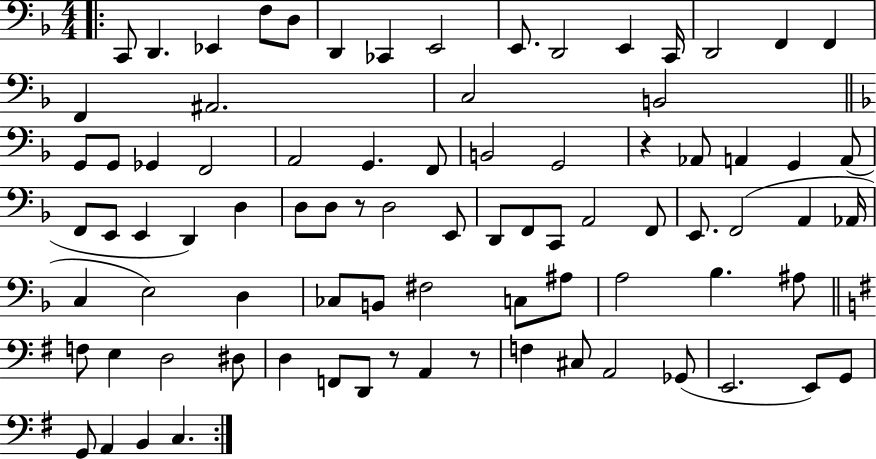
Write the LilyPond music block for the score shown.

{
  \clef bass
  \numericTimeSignature
  \time 4/4
  \key f \major
  \repeat volta 2 { \bar ".|:" c,8 d,4. ees,4 f8 d8 | d,4 ces,4 e,2 | e,8. d,2 e,4 c,16 | d,2 f,4 f,4 | \break f,4 ais,2. | c2 b,2 | \bar "||" \break \key f \major g,8 g,8 ges,4 f,2 | a,2 g,4. f,8 | b,2 g,2 | r4 aes,8 a,4 g,4 a,8( | \break f,8 e,8 e,4 d,4) d4 | d8 d8 r8 d2 e,8 | d,8 f,8 c,8 a,2 f,8 | e,8. f,2( a,4 aes,16 | \break c4 e2) d4 | ces8 b,8 fis2 c8 ais8 | a2 bes4. ais8 | \bar "||" \break \key g \major f8 e4 d2 dis8 | d4 f,8 d,8 r8 a,4 r8 | f4 cis8 a,2 ges,8( | e,2. e,8) g,8 | \break g,8 a,4 b,4 c4. | }
}